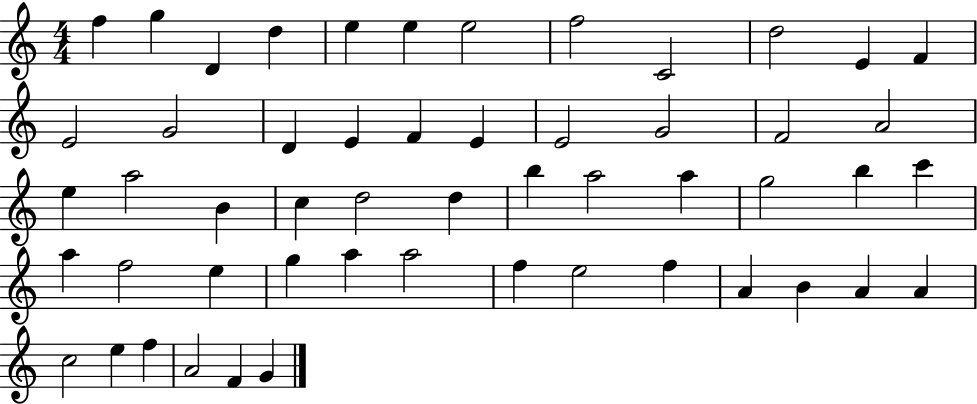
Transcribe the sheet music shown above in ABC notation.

X:1
T:
M:4/4
L:1/8
K:C
f2 g2 D2 d2 | e2 e2 e4 | f4 C4 | d4 E2 F2 |
E4 G4 | D2 E2 F2 E2 | E4 G4 | F4 A4 |
e2 a4 B2 | c2 d4 d2 | b2 a4 a2 | g4 b2 c'2 |
a2 f4 e2 | g2 a2 a4 | f2 e4 f2 | A2 B2 A2 A2 |
c4 e2 f2 | A4 F2 G2 |]